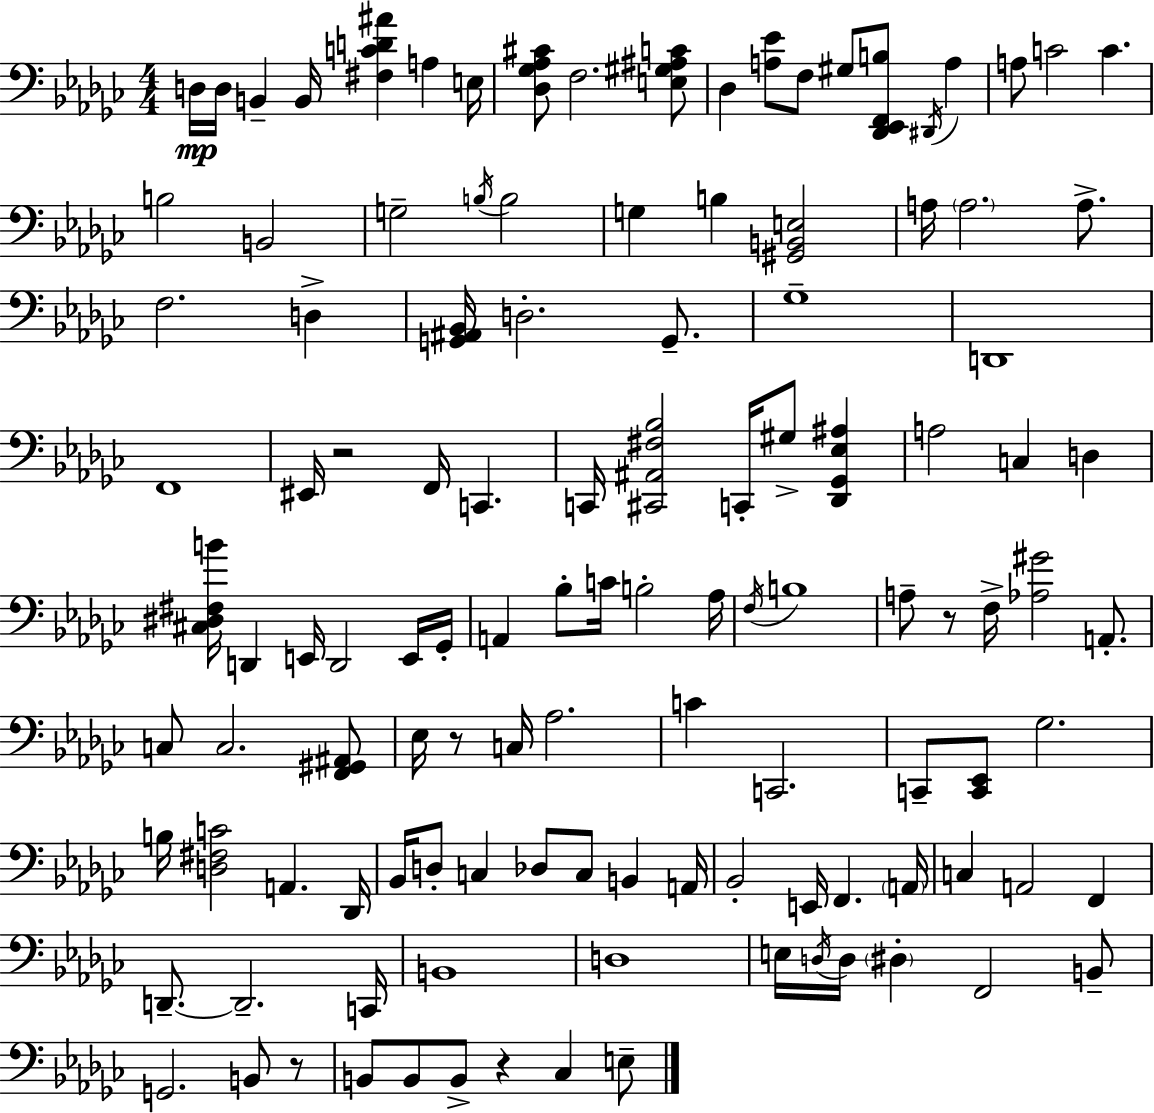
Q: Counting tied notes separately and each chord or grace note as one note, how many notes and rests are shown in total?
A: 119